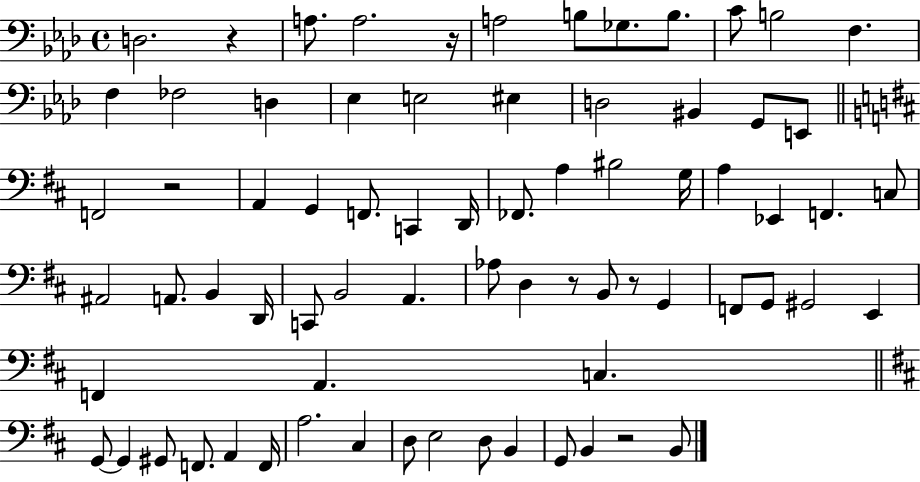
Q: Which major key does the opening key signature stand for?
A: Ab major